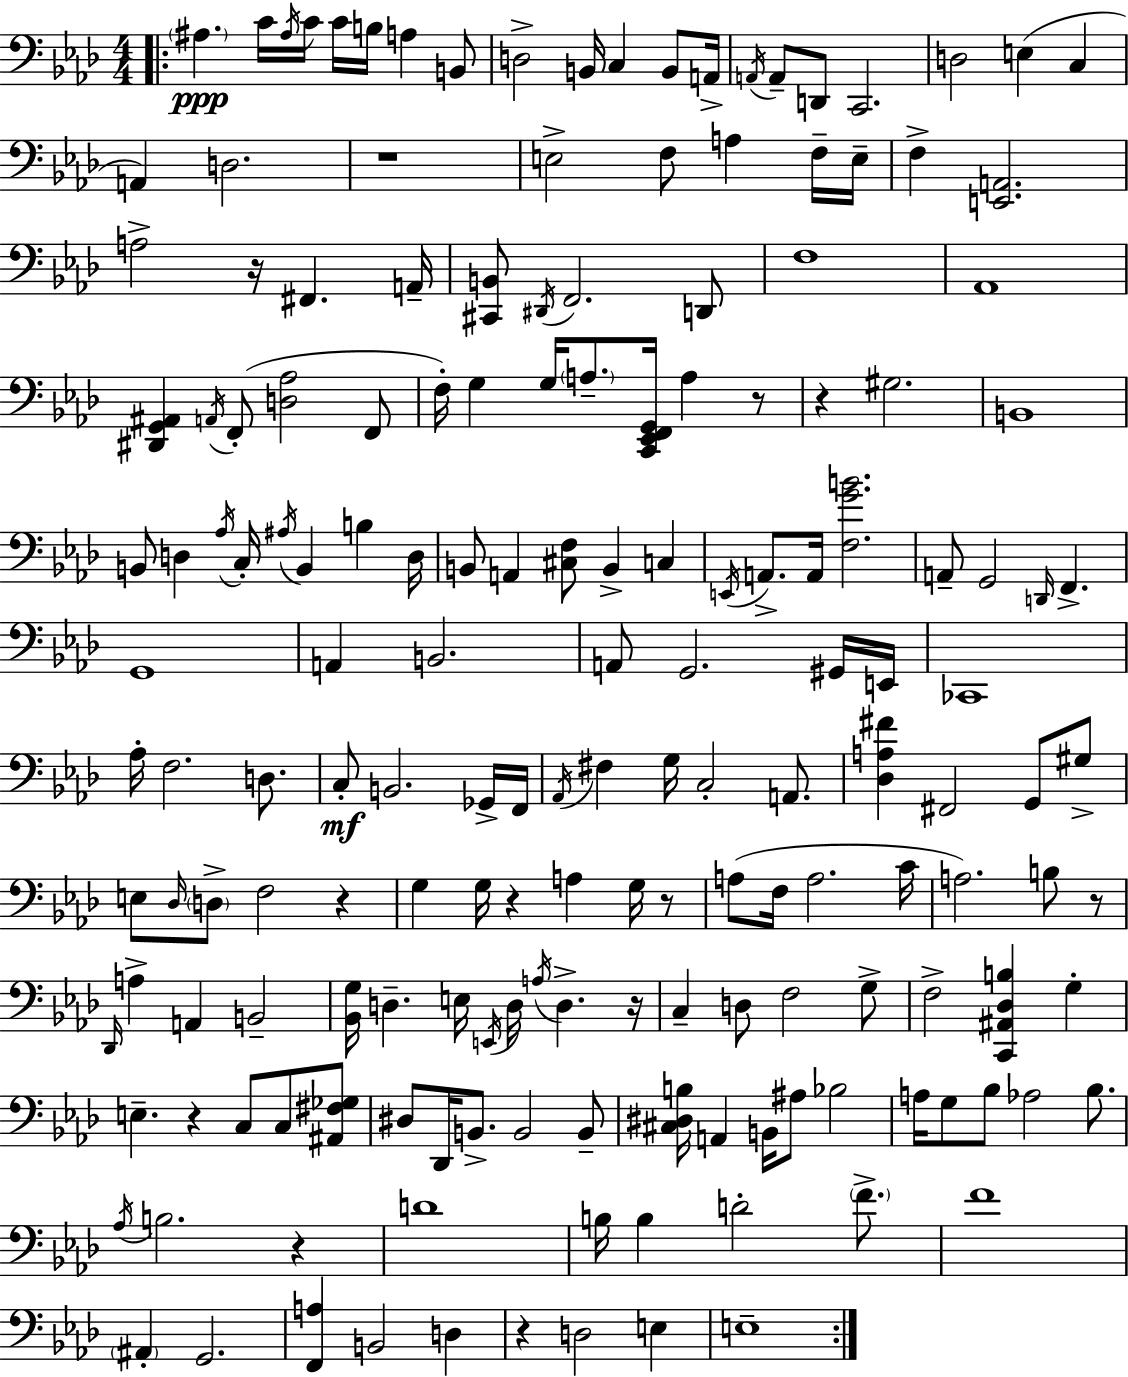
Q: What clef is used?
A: bass